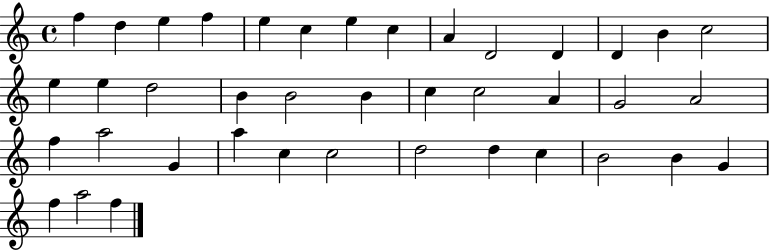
{
  \clef treble
  \time 4/4
  \defaultTimeSignature
  \key c \major
  f''4 d''4 e''4 f''4 | e''4 c''4 e''4 c''4 | a'4 d'2 d'4 | d'4 b'4 c''2 | \break e''4 e''4 d''2 | b'4 b'2 b'4 | c''4 c''2 a'4 | g'2 a'2 | \break f''4 a''2 g'4 | a''4 c''4 c''2 | d''2 d''4 c''4 | b'2 b'4 g'4 | \break f''4 a''2 f''4 | \bar "|."
}